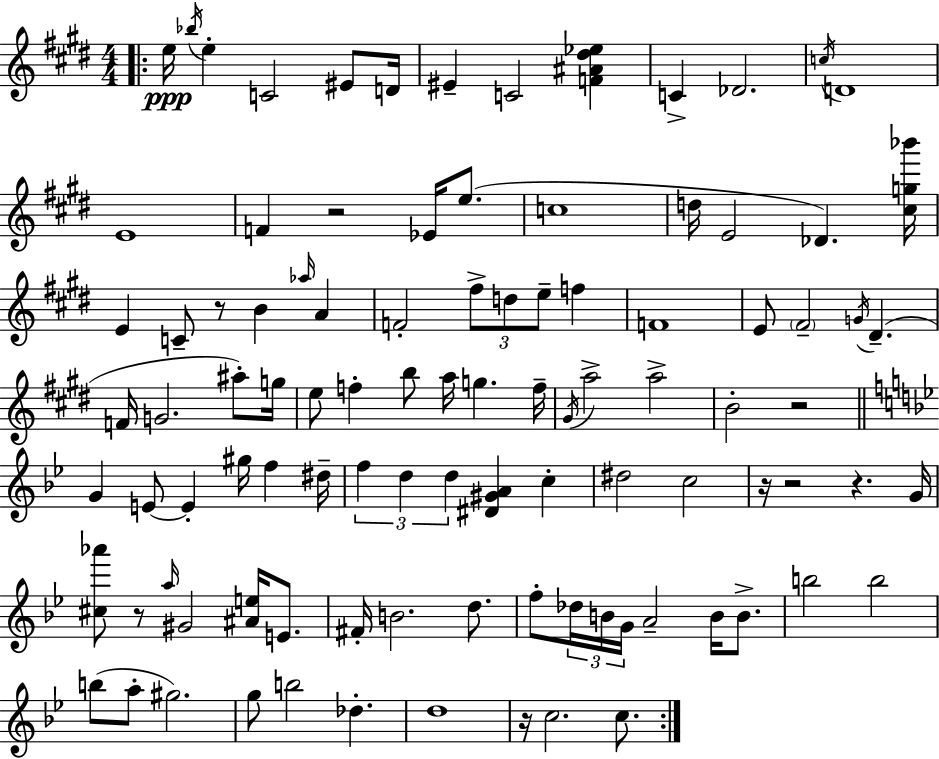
E5/s {Bb5/s} E5/q C4/h E#4/e D4/s E#4/q C4/h [F4,A#4,D#5,Eb5]/q C4/q Db4/h. {C5/s} D4/w E4/w F4/q R/h Eb4/s E5/e. C5/w D5/s E4/h Db4/q. [C#5,G5,Bb6]/s E4/q C4/e R/e B4/q {Ab5/s} A4/q F4/h 3(F#5/e D5/e E5/e) F5/q F4/w E4/e F#4/h {G4/s} D#4/q. F4/s G4/h. A#5/e G5/s E5/e F5/q B5/e A5/s G5/q. F5/s {G#4/s} A5/h A5/h B4/h R/h G4/q E4/e E4/q G#5/s F5/q D#5/s 3(F5/q D5/q D5/q) [D#4,G#4,A4]/q C5/q D#5/h C5/h R/s R/h R/q. G4/s [C#5,Ab6]/e R/e {A5/s} G#4/h [A#4,E5]/s E4/e. F#4/s B4/h. D5/e. F5/e 3(Db5/s B4/s G4/s) A4/h B4/s B4/e. B5/h B5/h B5/e A5/e G#5/h. G5/e B5/h Db5/q. D5/w R/s C5/h. C5/e.